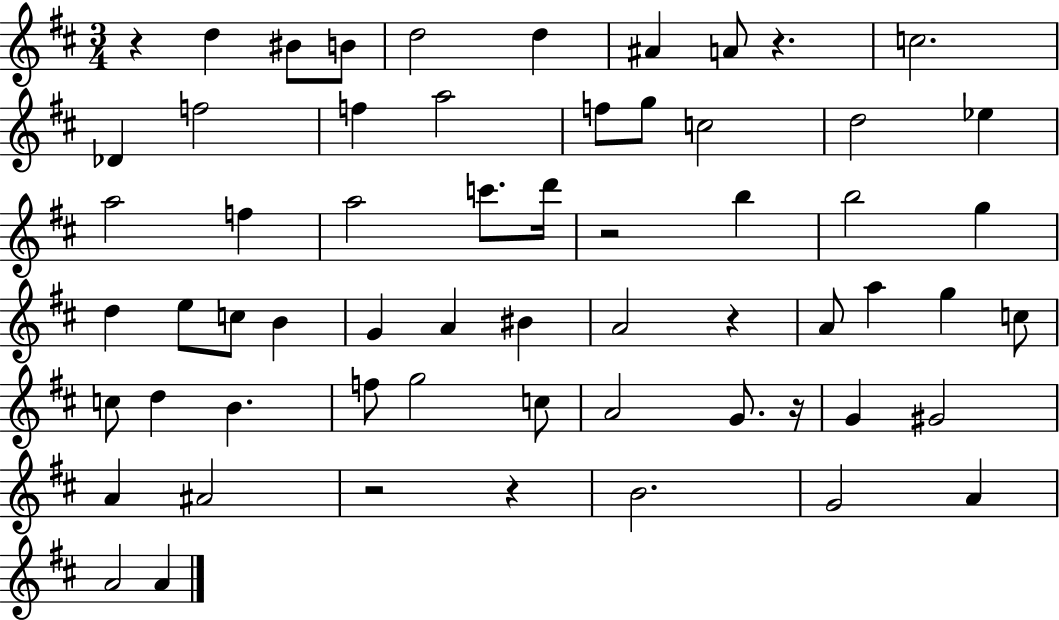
R/q D5/q B#4/e B4/e D5/h D5/q A#4/q A4/e R/q. C5/h. Db4/q F5/h F5/q A5/h F5/e G5/e C5/h D5/h Eb5/q A5/h F5/q A5/h C6/e. D6/s R/h B5/q B5/h G5/q D5/q E5/e C5/e B4/q G4/q A4/q B#4/q A4/h R/q A4/e A5/q G5/q C5/e C5/e D5/q B4/q. F5/e G5/h C5/e A4/h G4/e. R/s G4/q G#4/h A4/q A#4/h R/h R/q B4/h. G4/h A4/q A4/h A4/q